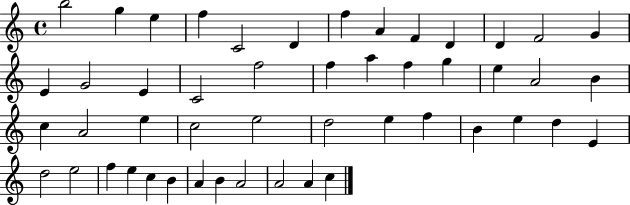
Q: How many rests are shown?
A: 0